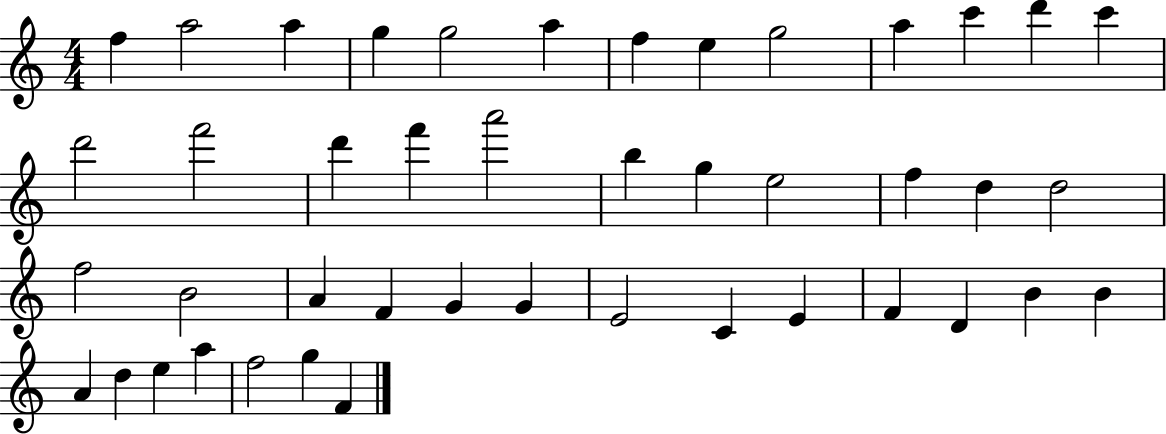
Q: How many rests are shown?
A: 0